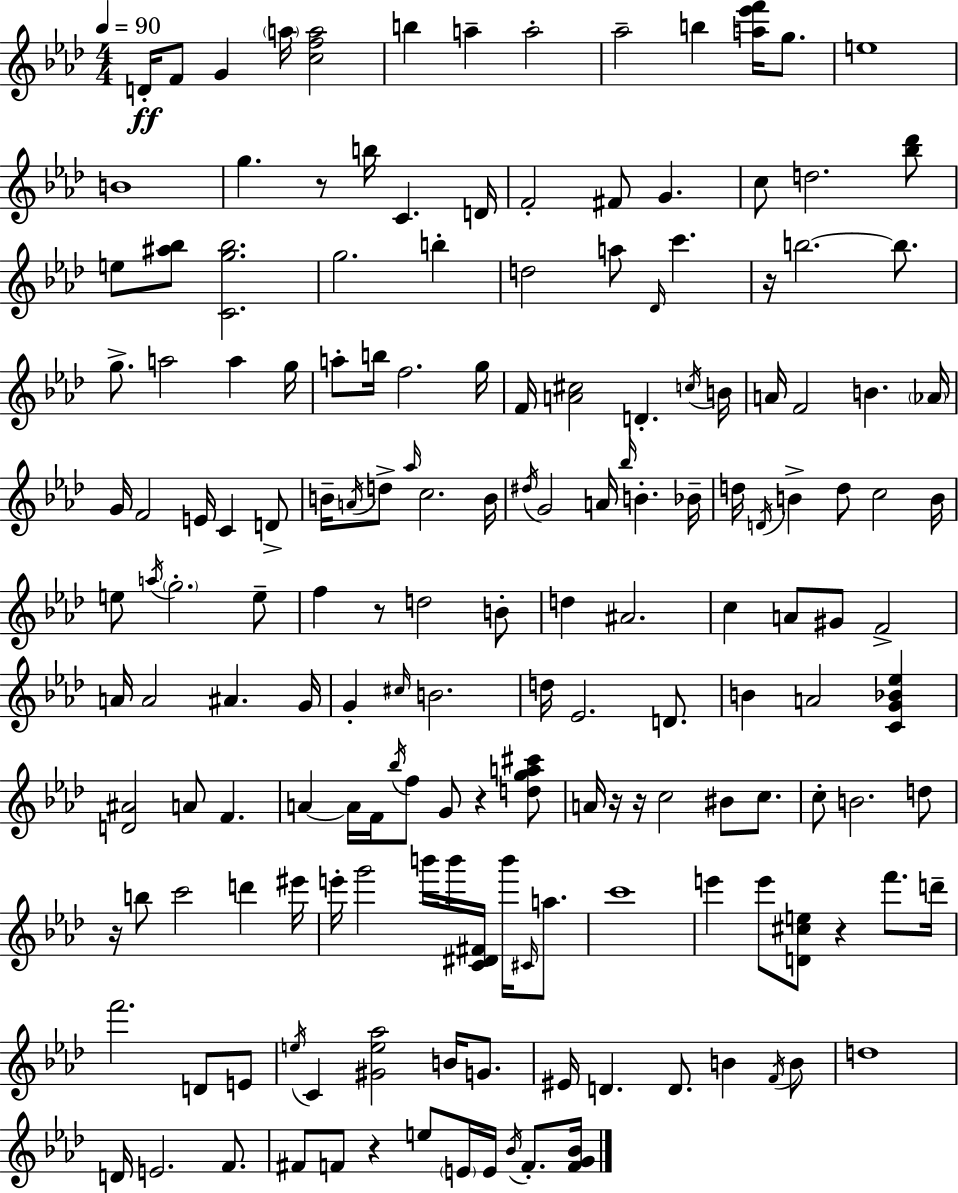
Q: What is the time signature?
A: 4/4